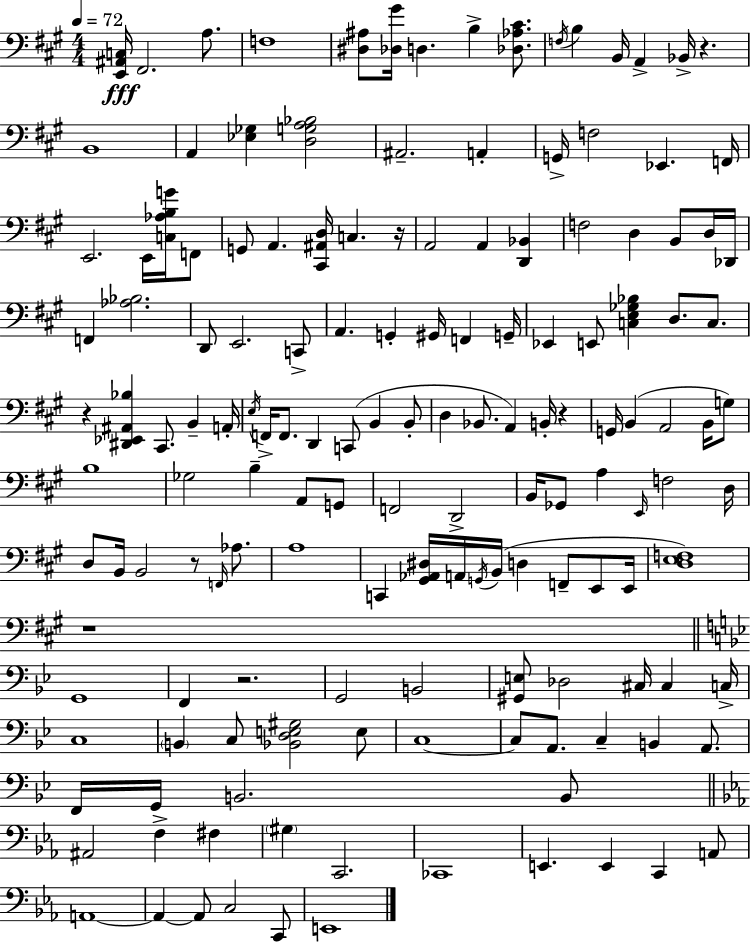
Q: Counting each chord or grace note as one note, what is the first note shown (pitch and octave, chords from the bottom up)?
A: [E2,A#2,C3]